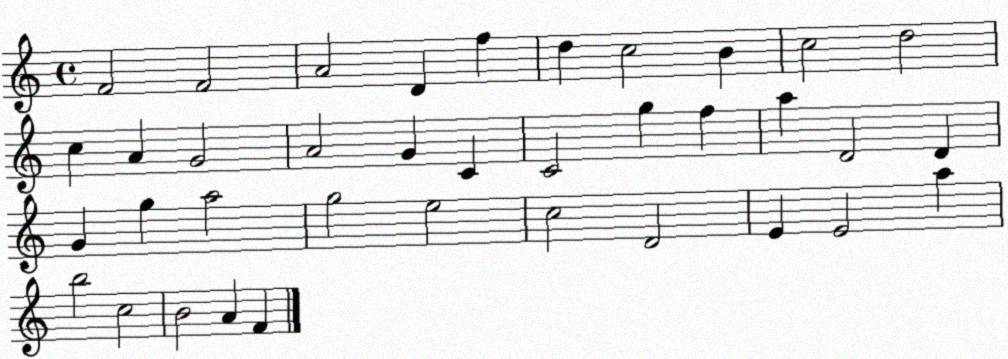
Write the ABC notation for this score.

X:1
T:
M:C
L:1/8
K:C
F4 F4 | A4 D2 f2 | d2 c4 B2 | c4 d4 |
c2 A2 G4 | A4 G2 C2 | C4 g2 f2 | a2 D4 D2 |
G2 g2 a4 | g4 e4 | c4 D4 | E2 E4 a2 |
b4 c4 | B4 A2 F2 |]